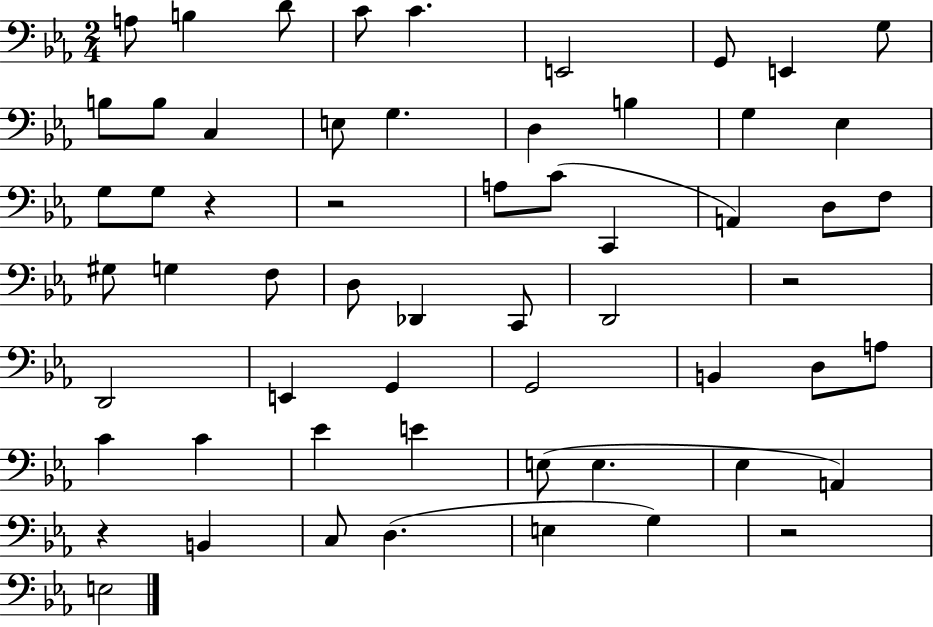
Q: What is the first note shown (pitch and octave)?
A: A3